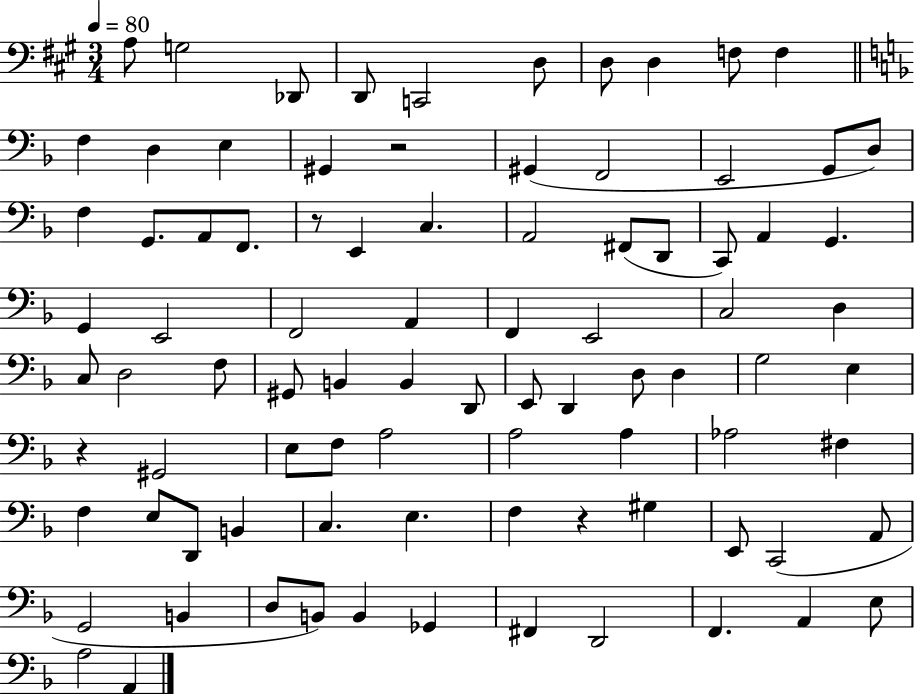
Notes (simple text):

A3/e G3/h Db2/e D2/e C2/h D3/e D3/e D3/q F3/e F3/q F3/q D3/q E3/q G#2/q R/h G#2/q F2/h E2/h G2/e D3/e F3/q G2/e. A2/e F2/e. R/e E2/q C3/q. A2/h F#2/e D2/e C2/e A2/q G2/q. G2/q E2/h F2/h A2/q F2/q E2/h C3/h D3/q C3/e D3/h F3/e G#2/e B2/q B2/q D2/e E2/e D2/q D3/e D3/q G3/h E3/q R/q G#2/h E3/e F3/e A3/h A3/h A3/q Ab3/h F#3/q F3/q E3/e D2/e B2/q C3/q. E3/q. F3/q R/q G#3/q E2/e C2/h A2/e G2/h B2/q D3/e B2/e B2/q Gb2/q F#2/q D2/h F2/q. A2/q E3/e A3/h A2/q